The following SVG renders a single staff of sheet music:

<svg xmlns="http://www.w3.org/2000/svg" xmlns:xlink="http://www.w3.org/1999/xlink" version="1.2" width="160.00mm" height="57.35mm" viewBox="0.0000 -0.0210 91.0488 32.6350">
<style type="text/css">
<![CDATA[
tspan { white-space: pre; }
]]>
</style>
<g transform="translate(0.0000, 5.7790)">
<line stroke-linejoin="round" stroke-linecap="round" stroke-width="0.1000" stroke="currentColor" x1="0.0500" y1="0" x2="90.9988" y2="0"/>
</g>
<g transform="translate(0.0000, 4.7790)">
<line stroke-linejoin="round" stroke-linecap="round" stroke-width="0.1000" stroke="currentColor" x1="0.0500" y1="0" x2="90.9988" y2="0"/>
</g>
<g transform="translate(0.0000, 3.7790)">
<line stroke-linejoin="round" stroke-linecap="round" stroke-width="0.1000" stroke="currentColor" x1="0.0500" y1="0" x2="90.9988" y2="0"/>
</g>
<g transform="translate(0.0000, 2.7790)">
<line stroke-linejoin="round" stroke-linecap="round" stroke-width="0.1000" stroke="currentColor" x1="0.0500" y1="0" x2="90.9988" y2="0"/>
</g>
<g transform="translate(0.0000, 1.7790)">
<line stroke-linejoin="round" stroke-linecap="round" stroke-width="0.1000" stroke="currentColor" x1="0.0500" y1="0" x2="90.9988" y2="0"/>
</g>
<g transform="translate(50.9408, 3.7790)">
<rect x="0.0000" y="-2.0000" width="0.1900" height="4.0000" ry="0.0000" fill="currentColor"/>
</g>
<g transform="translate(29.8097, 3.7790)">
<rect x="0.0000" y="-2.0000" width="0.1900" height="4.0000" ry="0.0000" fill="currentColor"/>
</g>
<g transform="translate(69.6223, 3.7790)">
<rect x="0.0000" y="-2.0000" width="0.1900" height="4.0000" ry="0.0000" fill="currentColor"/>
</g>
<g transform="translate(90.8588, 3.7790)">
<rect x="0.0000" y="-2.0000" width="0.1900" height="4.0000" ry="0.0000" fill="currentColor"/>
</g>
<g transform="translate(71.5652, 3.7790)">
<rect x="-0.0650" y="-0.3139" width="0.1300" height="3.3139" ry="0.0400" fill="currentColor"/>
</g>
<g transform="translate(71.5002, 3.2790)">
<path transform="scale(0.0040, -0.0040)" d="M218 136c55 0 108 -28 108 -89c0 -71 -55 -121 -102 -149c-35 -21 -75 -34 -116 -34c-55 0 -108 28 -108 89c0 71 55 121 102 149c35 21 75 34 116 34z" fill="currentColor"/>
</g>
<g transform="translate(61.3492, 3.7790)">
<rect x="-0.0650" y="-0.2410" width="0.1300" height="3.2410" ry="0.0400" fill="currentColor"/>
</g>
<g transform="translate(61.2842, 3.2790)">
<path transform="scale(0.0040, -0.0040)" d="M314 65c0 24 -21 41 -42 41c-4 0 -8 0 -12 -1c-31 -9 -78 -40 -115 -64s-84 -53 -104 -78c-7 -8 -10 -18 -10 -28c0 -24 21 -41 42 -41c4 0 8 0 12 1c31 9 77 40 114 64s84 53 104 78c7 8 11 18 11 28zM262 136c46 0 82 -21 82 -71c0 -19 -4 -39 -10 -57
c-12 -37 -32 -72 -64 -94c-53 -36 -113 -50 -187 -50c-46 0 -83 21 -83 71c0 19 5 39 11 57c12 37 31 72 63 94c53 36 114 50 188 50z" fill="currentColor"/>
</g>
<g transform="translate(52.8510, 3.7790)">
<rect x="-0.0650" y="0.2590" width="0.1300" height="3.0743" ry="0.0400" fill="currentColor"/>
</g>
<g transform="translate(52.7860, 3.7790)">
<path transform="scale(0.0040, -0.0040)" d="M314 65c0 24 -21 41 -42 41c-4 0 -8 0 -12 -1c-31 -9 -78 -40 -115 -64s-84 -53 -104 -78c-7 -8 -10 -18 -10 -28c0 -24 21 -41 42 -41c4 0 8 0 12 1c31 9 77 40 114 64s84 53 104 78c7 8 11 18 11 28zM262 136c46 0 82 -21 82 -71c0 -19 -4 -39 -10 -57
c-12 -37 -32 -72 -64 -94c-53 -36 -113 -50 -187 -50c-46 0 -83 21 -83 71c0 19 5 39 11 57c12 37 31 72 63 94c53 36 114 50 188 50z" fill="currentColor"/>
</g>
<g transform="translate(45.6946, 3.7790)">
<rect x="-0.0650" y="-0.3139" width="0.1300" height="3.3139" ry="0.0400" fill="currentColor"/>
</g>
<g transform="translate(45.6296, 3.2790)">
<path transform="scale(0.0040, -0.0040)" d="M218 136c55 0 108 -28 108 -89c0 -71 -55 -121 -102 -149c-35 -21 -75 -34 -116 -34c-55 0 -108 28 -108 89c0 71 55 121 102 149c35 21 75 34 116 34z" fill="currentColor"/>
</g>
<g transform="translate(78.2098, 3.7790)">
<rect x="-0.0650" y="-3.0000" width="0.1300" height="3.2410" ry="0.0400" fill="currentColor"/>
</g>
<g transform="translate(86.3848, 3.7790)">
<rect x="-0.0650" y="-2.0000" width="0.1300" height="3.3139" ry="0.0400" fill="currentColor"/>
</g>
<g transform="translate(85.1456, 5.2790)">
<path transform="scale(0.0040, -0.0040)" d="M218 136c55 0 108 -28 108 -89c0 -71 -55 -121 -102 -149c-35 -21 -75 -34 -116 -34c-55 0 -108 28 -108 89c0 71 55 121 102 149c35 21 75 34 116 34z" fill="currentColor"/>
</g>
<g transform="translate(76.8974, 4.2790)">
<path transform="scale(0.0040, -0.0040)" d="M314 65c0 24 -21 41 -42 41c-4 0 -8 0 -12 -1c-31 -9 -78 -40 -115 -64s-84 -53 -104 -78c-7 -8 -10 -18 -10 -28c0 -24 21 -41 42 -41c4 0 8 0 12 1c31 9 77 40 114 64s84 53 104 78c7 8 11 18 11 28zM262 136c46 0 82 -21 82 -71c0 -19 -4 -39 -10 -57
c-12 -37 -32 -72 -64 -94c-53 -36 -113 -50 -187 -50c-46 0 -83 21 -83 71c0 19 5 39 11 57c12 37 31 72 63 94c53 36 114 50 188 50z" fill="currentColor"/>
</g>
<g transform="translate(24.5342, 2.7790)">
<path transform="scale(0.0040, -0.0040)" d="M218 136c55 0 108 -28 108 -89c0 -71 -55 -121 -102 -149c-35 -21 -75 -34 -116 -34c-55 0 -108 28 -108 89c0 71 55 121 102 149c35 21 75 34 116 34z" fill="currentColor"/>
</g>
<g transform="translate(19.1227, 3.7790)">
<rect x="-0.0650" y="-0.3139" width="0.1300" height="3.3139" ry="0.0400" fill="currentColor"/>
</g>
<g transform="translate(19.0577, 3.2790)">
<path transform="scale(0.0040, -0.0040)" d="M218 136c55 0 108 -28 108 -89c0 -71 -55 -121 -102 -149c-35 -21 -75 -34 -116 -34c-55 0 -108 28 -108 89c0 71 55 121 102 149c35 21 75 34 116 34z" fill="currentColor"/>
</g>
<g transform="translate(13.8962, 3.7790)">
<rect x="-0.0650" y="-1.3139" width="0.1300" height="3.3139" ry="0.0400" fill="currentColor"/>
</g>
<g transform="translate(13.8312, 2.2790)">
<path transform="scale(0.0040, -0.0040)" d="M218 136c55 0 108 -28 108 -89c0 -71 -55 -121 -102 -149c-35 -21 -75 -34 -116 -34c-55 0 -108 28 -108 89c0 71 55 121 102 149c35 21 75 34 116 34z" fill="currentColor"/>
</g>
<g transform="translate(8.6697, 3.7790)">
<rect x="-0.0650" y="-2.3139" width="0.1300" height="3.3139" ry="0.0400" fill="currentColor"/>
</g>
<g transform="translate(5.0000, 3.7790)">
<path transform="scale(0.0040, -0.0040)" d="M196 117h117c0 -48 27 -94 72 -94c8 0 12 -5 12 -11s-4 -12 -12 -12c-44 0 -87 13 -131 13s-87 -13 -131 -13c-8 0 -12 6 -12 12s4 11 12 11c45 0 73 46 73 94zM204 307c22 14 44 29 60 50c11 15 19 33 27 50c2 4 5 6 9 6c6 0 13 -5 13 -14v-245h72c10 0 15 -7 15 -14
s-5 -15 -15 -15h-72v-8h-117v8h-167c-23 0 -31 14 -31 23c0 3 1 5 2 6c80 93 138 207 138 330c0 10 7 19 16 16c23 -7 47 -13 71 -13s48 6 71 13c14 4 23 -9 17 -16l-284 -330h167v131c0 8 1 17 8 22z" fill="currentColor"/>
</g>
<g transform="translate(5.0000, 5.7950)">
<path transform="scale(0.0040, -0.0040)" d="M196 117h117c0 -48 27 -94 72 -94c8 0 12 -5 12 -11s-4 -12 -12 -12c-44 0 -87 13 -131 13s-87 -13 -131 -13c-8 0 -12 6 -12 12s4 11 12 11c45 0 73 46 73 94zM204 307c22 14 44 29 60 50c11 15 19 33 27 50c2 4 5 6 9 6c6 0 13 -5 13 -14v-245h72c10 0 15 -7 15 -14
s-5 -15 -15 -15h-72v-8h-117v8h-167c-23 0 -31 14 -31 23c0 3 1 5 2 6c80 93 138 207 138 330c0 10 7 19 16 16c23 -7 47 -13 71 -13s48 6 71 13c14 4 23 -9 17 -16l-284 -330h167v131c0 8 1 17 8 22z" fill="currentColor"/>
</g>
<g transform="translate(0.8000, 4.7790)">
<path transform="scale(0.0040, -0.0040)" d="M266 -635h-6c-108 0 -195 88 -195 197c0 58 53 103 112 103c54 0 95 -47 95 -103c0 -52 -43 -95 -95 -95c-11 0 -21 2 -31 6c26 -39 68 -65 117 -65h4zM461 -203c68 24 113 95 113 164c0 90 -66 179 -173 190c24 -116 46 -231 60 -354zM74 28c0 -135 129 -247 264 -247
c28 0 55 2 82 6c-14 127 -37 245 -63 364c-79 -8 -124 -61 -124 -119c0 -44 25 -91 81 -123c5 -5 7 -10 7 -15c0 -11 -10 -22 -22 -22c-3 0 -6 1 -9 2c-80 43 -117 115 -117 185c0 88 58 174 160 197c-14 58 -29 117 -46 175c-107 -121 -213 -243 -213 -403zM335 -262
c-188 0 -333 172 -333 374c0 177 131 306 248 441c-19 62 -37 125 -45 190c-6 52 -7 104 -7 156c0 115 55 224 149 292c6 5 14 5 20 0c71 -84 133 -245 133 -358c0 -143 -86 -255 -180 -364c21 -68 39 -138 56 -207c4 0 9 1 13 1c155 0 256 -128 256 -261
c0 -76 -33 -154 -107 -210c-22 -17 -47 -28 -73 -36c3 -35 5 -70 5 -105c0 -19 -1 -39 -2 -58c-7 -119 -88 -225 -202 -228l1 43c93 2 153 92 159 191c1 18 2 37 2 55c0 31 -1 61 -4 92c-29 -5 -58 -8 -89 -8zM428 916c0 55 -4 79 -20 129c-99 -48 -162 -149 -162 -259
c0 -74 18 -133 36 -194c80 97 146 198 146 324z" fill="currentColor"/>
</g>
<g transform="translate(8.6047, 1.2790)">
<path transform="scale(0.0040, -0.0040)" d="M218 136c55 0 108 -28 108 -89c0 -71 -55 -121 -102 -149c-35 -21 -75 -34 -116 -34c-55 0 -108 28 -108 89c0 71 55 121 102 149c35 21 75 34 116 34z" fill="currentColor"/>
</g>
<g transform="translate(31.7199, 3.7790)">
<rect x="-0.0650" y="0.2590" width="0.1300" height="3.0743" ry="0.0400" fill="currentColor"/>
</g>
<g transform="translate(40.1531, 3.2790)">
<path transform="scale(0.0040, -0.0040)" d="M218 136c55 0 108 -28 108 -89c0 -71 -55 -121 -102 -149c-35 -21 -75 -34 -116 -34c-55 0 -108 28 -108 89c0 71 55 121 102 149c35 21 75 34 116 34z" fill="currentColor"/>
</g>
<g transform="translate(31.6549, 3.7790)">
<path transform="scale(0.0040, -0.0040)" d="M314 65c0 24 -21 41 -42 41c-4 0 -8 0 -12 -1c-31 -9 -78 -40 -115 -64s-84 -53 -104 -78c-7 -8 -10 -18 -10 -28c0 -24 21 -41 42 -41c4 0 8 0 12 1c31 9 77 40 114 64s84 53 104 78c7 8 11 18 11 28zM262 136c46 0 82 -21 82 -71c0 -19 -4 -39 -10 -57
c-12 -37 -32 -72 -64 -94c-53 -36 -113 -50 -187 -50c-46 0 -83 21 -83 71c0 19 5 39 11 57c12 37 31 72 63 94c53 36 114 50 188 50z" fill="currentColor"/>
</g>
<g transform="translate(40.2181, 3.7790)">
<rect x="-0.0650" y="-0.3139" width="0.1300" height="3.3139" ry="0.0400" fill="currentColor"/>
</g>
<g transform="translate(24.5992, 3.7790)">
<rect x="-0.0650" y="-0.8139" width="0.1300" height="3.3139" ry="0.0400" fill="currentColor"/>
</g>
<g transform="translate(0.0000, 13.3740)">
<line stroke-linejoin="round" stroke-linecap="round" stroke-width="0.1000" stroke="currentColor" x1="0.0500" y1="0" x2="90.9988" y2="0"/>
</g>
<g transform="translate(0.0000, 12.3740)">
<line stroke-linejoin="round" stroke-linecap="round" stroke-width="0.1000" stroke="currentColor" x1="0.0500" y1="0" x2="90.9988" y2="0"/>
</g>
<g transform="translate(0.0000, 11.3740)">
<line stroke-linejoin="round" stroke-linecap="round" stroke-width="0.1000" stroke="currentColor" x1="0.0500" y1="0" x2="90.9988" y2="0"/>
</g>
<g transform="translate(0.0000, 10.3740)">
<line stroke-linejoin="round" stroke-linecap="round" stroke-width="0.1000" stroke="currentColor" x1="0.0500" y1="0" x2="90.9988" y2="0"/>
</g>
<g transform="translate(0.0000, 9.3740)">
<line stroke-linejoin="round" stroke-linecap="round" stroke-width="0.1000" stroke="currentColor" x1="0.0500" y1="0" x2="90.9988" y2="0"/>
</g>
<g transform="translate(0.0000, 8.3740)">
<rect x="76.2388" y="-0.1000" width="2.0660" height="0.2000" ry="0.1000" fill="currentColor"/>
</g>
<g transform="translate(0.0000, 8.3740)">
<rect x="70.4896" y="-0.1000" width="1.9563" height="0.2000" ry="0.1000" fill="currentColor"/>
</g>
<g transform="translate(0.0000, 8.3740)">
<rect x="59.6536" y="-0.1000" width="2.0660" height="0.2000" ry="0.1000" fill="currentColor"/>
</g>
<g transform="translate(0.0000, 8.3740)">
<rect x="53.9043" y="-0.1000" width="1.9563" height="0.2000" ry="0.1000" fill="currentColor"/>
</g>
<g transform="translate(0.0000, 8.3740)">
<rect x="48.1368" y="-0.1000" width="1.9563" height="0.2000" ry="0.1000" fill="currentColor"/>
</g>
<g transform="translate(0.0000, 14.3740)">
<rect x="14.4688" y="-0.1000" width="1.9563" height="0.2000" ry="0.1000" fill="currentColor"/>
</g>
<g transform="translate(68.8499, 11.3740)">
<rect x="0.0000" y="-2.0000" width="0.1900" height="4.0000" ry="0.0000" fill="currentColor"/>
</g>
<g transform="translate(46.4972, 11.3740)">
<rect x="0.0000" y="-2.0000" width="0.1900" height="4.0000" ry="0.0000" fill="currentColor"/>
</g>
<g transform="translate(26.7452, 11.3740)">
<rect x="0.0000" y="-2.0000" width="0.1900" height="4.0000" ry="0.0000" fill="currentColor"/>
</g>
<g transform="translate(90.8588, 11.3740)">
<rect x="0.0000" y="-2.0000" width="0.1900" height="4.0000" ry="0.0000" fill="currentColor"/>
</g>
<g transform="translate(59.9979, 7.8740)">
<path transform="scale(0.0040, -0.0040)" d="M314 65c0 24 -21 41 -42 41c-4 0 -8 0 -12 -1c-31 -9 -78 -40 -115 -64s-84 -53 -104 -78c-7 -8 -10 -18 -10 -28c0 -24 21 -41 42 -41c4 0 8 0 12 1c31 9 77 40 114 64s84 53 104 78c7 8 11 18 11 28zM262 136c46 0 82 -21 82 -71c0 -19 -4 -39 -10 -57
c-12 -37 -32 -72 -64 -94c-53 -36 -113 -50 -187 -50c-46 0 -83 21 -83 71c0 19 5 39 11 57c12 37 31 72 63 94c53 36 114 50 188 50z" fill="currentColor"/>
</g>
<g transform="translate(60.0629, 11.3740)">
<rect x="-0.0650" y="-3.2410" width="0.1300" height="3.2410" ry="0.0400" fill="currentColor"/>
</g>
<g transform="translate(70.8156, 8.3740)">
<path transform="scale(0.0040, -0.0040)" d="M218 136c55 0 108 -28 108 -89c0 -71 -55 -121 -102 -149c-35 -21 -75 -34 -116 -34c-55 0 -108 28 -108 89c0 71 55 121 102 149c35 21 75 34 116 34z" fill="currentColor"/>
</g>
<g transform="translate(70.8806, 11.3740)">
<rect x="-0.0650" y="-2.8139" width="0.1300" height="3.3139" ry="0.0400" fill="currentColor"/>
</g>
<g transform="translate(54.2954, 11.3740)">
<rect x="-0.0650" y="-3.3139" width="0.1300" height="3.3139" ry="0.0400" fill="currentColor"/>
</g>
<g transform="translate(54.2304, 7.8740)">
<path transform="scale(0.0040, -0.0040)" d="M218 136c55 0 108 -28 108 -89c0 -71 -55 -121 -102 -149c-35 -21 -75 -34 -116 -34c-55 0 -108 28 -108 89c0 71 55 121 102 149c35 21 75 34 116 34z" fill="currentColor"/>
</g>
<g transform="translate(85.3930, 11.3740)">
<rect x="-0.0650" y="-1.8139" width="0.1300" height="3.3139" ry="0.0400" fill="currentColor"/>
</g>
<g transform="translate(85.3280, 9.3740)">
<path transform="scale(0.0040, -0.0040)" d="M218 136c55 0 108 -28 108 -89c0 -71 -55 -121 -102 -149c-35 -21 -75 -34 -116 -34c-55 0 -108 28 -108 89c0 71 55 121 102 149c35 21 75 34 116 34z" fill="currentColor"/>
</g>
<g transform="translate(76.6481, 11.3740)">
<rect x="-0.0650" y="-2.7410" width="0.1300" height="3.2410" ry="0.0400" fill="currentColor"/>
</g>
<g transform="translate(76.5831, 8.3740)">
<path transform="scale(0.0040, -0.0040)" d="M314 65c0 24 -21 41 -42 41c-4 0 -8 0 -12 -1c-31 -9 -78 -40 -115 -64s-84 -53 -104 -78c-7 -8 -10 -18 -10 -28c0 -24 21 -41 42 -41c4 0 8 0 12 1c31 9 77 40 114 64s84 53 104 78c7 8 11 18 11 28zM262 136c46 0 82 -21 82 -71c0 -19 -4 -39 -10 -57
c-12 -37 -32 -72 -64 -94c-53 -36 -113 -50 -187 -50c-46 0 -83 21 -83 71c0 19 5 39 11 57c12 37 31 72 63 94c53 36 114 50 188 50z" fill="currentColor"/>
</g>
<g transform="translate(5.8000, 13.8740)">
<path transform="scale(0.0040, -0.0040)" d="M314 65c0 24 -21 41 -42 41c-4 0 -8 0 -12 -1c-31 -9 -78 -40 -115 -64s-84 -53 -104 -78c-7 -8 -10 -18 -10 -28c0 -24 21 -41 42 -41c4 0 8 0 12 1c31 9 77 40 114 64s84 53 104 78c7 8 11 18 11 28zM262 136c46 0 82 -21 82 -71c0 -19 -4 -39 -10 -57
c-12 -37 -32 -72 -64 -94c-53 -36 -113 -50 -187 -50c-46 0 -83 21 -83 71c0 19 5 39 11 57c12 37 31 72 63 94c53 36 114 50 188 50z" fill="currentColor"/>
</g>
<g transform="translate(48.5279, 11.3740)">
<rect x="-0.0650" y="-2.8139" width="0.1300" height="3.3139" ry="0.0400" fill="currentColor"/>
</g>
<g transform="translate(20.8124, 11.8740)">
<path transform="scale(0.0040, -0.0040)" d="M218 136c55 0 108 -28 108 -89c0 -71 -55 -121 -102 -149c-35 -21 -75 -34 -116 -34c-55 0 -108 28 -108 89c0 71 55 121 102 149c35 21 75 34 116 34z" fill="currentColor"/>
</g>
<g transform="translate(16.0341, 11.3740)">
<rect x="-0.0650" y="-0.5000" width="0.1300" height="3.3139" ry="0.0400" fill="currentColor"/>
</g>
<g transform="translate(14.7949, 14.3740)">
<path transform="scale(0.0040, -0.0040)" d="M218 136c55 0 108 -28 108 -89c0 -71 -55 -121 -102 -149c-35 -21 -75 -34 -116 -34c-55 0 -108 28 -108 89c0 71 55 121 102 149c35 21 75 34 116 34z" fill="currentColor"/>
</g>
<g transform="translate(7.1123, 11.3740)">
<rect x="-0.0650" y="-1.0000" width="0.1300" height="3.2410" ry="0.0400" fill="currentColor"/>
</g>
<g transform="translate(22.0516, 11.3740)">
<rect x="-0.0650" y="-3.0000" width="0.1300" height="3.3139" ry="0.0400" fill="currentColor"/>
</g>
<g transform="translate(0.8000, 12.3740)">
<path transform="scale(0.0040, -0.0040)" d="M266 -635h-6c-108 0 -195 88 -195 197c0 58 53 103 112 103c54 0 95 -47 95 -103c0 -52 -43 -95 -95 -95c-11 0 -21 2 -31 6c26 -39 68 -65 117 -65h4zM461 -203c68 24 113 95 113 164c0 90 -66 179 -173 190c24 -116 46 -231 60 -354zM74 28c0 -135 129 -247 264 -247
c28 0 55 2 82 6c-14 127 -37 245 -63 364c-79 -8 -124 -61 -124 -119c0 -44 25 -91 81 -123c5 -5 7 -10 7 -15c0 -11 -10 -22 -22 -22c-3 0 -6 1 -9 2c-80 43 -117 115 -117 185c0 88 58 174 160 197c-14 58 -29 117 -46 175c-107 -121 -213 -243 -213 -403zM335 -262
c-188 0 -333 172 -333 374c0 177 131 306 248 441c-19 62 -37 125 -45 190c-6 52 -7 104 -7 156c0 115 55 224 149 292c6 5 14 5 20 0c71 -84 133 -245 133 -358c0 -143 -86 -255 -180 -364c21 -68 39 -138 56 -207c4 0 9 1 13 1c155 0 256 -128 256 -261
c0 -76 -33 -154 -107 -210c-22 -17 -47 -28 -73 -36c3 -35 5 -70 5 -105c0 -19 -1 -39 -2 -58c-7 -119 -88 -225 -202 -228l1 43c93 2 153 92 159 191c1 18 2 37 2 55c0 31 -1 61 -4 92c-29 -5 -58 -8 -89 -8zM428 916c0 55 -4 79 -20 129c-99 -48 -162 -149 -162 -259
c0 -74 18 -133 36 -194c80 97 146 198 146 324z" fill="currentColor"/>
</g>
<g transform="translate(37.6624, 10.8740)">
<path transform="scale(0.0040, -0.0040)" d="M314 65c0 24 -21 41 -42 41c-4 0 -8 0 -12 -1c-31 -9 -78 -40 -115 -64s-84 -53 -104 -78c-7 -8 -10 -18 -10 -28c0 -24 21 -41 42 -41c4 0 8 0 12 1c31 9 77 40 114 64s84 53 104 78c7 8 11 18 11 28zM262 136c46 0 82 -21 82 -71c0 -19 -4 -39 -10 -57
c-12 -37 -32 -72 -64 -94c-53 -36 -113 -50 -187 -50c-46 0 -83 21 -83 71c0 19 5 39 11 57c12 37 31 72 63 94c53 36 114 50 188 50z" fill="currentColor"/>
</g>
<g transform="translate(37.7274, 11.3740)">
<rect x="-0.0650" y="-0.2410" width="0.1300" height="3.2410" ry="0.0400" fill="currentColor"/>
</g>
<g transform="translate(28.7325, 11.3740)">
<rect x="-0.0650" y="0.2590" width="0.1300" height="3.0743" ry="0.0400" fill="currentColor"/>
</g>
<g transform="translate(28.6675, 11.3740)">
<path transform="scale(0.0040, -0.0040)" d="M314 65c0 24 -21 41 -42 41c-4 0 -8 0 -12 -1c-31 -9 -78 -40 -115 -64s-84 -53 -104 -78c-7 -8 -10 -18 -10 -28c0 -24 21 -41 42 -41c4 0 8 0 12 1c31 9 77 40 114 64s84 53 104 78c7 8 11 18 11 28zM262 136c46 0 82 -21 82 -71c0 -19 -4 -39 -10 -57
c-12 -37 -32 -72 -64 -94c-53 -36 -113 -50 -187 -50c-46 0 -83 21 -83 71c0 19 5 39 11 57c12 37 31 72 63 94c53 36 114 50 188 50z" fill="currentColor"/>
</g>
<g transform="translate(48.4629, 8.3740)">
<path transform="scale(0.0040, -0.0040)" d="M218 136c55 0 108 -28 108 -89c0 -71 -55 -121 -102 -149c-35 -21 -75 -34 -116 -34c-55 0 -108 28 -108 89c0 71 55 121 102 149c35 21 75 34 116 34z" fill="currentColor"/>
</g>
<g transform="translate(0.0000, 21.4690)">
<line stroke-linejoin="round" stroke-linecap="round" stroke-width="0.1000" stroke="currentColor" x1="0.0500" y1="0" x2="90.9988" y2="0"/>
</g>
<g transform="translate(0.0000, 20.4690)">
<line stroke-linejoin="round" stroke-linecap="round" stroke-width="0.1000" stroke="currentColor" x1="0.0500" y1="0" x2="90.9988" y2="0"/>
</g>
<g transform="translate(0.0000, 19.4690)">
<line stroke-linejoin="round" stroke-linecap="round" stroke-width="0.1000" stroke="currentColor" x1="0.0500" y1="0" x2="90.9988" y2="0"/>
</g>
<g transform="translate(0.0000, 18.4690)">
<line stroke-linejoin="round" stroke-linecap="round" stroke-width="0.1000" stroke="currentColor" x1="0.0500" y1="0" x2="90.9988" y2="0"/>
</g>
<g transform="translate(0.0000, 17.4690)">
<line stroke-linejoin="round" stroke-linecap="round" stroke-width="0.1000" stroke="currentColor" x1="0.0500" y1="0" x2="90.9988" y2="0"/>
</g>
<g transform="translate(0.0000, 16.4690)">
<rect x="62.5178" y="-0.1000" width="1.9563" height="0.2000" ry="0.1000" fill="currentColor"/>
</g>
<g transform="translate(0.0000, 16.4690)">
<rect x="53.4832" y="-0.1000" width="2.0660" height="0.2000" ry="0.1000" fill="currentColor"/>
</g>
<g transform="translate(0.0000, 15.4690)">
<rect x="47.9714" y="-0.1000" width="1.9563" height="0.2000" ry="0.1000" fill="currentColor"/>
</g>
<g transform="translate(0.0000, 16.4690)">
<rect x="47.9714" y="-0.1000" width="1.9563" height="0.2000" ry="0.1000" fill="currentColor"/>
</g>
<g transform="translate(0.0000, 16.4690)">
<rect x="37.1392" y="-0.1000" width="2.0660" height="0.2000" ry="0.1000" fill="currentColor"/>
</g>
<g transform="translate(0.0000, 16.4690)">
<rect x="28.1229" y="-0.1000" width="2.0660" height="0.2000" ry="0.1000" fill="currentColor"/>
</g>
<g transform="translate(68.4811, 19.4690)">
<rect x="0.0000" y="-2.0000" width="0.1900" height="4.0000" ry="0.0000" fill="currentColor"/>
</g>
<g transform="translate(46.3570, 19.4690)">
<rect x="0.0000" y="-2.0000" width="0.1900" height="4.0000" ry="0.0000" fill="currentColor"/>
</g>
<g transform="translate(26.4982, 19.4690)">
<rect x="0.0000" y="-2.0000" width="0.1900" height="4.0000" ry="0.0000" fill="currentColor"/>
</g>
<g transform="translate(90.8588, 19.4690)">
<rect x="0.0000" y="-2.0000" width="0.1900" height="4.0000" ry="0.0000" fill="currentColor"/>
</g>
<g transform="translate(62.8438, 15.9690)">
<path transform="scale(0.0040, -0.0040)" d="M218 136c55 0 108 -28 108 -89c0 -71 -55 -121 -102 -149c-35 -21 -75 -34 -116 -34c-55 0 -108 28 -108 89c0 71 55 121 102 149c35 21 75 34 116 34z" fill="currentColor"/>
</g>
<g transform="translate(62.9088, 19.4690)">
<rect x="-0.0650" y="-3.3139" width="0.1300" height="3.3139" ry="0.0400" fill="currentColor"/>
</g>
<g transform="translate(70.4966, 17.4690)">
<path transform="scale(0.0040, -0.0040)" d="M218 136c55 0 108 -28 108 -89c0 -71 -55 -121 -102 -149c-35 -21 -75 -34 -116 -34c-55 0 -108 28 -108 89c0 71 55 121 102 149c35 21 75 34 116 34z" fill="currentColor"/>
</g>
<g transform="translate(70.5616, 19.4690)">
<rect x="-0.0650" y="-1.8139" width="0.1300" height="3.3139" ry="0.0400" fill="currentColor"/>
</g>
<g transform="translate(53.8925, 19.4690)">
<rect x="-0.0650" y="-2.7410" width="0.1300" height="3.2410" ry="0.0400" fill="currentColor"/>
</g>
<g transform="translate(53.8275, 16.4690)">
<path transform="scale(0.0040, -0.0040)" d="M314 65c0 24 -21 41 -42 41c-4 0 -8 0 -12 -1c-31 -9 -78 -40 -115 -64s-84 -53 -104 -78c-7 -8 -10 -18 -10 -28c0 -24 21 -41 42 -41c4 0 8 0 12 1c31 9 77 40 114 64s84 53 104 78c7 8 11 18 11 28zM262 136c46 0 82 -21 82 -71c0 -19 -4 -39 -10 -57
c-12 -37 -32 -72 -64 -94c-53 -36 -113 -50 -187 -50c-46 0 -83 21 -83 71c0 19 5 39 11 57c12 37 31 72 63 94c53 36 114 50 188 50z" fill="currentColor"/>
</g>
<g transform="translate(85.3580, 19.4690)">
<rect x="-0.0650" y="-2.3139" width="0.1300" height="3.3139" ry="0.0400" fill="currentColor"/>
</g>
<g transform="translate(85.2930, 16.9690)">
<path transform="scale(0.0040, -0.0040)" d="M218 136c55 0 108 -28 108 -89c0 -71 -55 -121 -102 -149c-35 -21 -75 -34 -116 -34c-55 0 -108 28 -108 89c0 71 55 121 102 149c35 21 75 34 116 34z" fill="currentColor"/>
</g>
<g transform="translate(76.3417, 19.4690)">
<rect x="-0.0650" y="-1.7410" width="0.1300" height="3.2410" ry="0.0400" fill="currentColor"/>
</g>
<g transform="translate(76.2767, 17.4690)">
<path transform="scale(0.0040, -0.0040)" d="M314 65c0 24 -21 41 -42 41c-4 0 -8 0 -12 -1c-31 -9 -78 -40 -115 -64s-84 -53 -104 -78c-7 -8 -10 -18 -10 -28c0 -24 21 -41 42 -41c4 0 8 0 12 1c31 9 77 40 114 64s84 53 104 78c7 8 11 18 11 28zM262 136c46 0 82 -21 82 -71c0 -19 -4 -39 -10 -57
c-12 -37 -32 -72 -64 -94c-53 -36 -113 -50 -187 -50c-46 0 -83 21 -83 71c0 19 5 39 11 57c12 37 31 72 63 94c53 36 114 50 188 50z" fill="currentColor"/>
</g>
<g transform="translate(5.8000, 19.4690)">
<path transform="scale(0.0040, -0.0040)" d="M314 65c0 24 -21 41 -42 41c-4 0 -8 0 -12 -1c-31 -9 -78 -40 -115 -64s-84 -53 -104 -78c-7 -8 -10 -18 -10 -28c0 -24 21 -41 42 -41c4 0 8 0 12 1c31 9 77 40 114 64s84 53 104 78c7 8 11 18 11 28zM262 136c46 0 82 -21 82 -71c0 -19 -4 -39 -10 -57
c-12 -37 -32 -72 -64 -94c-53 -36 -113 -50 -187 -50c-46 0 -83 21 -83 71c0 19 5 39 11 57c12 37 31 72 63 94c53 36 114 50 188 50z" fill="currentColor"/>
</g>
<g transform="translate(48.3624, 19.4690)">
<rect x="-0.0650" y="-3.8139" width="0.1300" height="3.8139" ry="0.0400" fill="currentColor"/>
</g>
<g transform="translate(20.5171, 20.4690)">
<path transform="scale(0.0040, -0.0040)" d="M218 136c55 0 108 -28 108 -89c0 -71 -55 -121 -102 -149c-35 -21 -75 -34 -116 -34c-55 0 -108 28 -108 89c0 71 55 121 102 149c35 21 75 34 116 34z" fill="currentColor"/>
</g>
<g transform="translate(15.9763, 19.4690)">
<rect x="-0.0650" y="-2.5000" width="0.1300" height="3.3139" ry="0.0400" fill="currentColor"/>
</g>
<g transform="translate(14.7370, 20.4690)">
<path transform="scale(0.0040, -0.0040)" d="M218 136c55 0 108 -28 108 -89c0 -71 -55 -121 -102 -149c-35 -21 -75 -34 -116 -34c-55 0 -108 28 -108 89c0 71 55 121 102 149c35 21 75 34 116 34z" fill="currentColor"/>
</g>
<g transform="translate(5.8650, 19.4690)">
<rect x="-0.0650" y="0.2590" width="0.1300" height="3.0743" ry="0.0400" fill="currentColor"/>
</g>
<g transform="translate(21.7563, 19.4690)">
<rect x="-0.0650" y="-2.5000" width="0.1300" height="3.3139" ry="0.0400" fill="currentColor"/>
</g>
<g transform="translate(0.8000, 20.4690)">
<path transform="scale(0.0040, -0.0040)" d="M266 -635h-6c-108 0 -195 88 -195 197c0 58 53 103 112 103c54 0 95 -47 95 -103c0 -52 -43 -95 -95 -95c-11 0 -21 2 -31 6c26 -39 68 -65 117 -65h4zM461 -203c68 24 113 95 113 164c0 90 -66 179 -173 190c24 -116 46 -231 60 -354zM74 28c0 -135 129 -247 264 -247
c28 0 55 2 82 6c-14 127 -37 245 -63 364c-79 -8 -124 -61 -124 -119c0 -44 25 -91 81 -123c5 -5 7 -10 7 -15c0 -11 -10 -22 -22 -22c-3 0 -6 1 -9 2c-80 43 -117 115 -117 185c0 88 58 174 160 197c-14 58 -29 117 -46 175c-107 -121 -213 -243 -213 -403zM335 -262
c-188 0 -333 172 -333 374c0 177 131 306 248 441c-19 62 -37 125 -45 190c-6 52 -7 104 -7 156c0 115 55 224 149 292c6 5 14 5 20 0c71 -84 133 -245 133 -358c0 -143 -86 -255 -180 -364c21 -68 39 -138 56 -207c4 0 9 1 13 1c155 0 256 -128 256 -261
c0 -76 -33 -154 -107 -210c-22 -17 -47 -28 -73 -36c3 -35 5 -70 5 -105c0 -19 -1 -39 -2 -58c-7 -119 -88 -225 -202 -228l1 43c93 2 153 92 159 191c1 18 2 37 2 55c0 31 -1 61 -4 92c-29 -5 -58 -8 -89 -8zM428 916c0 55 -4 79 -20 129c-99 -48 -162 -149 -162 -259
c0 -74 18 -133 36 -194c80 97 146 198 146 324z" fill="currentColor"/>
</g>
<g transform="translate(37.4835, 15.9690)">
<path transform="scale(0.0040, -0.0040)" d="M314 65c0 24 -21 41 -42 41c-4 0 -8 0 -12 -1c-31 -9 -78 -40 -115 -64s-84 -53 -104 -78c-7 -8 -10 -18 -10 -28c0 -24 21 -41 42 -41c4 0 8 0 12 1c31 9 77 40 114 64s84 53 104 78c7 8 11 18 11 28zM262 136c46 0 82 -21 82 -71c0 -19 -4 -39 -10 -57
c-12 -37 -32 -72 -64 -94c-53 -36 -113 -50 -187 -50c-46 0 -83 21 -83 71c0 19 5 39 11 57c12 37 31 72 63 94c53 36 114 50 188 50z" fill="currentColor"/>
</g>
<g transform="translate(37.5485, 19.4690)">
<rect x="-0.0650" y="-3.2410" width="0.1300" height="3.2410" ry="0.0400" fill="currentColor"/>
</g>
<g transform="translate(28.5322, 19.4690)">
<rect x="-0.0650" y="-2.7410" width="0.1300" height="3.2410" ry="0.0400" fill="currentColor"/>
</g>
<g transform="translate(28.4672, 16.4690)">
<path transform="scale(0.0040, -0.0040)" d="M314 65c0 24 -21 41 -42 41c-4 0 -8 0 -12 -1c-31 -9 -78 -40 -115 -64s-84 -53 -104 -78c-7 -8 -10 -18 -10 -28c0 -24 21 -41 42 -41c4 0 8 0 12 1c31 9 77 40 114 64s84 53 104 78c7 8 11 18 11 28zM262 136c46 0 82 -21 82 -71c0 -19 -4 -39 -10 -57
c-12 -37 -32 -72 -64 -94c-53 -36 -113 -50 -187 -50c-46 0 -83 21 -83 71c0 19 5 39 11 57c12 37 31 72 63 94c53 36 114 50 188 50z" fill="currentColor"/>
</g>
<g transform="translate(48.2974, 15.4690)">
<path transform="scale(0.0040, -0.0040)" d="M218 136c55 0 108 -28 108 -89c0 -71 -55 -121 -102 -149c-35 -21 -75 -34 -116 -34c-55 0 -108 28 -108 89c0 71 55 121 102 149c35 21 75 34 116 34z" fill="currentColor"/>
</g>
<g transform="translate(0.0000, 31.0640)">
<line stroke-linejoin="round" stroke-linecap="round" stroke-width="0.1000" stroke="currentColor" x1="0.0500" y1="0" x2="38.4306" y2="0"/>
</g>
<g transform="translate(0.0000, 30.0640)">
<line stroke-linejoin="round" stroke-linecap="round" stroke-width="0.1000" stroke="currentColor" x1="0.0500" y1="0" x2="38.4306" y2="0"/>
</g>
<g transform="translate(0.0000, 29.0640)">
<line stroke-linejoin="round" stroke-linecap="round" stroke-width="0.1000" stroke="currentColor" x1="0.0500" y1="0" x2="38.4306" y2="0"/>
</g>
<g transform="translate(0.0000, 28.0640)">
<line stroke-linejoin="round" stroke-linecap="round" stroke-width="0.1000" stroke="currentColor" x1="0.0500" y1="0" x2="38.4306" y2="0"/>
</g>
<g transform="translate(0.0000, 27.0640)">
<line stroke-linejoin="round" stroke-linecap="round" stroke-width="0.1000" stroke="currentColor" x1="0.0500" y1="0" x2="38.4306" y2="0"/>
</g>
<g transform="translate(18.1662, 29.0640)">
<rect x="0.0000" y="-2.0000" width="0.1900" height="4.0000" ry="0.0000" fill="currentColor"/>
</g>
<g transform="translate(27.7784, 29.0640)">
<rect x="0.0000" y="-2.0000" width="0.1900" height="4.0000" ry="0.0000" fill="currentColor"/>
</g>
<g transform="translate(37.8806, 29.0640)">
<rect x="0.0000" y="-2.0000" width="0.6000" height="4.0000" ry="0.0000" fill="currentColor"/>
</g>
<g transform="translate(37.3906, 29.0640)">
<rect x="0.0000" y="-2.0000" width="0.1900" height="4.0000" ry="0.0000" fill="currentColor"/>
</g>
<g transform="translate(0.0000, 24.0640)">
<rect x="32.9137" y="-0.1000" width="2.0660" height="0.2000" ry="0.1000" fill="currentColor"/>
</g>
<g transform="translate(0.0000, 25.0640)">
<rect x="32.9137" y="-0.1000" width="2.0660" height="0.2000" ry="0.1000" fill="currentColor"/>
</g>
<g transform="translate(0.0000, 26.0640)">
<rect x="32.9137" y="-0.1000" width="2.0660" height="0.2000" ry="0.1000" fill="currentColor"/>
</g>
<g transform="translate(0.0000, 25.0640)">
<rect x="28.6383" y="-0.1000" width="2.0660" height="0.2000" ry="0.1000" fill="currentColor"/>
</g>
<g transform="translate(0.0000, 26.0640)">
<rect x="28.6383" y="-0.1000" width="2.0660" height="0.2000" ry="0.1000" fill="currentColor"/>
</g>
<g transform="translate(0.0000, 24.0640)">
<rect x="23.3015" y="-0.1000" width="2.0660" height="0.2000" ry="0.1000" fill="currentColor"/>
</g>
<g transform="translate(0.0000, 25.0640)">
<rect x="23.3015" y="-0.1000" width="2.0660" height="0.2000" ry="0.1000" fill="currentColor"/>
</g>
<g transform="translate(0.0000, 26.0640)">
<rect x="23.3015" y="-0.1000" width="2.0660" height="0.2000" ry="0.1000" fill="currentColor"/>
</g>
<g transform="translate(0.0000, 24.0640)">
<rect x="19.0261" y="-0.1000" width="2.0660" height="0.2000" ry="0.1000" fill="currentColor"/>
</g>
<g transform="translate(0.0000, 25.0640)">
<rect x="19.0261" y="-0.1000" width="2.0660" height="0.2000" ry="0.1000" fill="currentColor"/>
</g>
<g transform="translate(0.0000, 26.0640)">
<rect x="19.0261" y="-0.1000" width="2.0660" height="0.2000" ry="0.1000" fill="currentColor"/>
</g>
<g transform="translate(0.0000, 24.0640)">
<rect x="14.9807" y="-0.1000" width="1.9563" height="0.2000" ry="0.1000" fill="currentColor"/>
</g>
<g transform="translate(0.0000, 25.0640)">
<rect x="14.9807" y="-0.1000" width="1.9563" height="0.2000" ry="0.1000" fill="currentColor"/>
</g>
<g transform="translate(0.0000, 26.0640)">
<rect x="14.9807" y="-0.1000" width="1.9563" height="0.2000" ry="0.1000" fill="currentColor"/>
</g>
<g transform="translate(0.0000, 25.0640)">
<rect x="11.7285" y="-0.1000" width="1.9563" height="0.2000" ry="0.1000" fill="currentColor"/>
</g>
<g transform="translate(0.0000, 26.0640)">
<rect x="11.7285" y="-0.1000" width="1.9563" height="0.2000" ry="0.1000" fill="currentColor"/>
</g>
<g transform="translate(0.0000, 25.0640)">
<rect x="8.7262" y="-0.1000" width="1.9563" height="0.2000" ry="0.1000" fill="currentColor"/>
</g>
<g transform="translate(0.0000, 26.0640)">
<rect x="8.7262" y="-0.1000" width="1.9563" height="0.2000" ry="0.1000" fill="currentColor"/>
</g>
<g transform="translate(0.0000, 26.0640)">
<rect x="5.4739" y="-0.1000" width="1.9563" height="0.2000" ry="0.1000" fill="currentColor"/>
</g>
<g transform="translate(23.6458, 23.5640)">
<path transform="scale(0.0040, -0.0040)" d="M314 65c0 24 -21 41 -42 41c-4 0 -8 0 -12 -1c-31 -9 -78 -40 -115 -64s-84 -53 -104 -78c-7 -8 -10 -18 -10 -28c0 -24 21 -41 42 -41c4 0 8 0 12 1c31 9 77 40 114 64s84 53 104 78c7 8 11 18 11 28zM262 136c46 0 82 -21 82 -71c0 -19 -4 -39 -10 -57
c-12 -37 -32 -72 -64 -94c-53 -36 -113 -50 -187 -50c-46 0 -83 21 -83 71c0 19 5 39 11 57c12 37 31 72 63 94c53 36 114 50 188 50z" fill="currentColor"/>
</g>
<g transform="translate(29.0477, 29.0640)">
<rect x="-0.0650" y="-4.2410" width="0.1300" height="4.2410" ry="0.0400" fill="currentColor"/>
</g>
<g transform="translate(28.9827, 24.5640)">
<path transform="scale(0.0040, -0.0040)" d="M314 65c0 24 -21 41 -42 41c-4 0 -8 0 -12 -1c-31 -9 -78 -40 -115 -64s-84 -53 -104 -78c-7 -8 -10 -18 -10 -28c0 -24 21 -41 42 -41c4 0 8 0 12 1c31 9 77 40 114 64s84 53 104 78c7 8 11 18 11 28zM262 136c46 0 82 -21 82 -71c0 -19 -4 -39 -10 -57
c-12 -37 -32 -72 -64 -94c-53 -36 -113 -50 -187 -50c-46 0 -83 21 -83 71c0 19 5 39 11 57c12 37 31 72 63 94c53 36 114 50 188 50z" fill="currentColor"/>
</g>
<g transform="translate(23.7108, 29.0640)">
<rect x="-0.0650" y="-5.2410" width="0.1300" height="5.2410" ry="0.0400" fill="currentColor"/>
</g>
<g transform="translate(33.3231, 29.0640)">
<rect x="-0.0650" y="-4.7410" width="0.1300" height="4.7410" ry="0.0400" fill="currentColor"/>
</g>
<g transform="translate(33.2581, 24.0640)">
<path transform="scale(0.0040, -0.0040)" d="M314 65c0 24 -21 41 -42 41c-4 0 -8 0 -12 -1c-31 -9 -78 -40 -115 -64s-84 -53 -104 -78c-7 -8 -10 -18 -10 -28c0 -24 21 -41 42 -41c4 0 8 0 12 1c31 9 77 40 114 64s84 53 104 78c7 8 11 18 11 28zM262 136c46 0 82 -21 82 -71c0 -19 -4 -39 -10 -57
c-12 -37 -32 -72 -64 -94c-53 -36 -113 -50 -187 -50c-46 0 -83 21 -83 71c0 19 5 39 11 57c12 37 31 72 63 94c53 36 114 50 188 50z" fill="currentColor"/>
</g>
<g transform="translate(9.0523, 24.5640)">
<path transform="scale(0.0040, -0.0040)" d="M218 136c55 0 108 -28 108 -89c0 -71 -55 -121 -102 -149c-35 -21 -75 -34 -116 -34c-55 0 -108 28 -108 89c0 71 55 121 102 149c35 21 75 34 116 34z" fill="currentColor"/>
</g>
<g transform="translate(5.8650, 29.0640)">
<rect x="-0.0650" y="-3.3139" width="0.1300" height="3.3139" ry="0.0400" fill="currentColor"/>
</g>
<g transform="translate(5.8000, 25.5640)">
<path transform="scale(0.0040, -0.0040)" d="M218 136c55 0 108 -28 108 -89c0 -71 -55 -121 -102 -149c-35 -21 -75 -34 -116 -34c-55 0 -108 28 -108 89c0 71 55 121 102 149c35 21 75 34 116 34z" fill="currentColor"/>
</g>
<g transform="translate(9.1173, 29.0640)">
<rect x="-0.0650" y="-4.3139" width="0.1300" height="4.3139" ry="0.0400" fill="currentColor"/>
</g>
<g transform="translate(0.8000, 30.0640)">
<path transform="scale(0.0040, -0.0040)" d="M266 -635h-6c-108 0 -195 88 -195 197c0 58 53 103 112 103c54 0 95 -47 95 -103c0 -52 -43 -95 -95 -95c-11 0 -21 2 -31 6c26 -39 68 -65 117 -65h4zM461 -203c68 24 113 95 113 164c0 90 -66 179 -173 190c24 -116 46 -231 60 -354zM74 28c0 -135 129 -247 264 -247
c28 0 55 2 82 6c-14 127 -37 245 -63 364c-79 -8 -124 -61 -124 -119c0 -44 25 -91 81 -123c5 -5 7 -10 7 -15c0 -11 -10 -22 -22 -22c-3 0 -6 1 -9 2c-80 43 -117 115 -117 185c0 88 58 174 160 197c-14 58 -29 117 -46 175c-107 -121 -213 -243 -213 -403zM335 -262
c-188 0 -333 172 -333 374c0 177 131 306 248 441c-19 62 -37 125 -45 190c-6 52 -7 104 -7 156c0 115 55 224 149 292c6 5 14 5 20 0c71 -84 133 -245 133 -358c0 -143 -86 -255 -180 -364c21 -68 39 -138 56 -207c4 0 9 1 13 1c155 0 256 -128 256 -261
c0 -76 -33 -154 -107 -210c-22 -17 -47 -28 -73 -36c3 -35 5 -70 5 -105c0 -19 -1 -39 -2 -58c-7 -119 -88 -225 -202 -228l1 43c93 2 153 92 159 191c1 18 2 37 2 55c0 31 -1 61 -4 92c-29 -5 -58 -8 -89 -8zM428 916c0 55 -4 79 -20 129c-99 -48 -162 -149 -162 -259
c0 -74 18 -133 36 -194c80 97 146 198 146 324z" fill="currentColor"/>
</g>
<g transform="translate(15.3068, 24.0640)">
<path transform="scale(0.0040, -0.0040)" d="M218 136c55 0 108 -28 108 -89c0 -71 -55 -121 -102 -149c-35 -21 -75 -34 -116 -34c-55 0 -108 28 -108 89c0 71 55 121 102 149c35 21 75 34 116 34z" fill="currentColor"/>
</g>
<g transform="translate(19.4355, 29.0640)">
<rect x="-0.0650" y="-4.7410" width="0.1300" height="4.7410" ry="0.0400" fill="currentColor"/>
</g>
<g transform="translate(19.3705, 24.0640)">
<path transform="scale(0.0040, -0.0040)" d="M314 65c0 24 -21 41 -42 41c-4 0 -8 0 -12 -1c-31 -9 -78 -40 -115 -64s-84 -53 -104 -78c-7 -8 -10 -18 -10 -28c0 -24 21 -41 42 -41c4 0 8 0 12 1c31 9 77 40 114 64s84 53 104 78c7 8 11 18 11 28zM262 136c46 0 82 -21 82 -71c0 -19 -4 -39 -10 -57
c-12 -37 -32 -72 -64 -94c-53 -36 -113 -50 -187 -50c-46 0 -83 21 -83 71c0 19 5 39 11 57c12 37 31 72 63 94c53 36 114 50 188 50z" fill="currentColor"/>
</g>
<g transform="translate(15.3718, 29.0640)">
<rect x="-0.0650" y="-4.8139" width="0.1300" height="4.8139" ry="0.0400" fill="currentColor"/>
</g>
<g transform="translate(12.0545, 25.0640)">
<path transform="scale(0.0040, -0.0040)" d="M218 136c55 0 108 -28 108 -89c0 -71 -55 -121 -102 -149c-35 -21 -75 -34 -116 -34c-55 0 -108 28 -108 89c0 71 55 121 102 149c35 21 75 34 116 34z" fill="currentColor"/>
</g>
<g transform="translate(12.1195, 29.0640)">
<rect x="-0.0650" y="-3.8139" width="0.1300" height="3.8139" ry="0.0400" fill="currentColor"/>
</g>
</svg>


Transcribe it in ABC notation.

X:1
T:
M:4/4
L:1/8
K:C
g2 e2 c2 d2 | B4 c2 c2 | B4 c4 | c2 A4 F2 |
D4 C2 A2 | B4 c4 | a2 b2 b4 | a2 a4 f2 |
B4 G2 G2 | a4 b4 | c'2 a4 b2 | f2 f4 g2 |
b2 d'2 c'2 e'2 | e'4 f'4 | d'4 e'4 |]